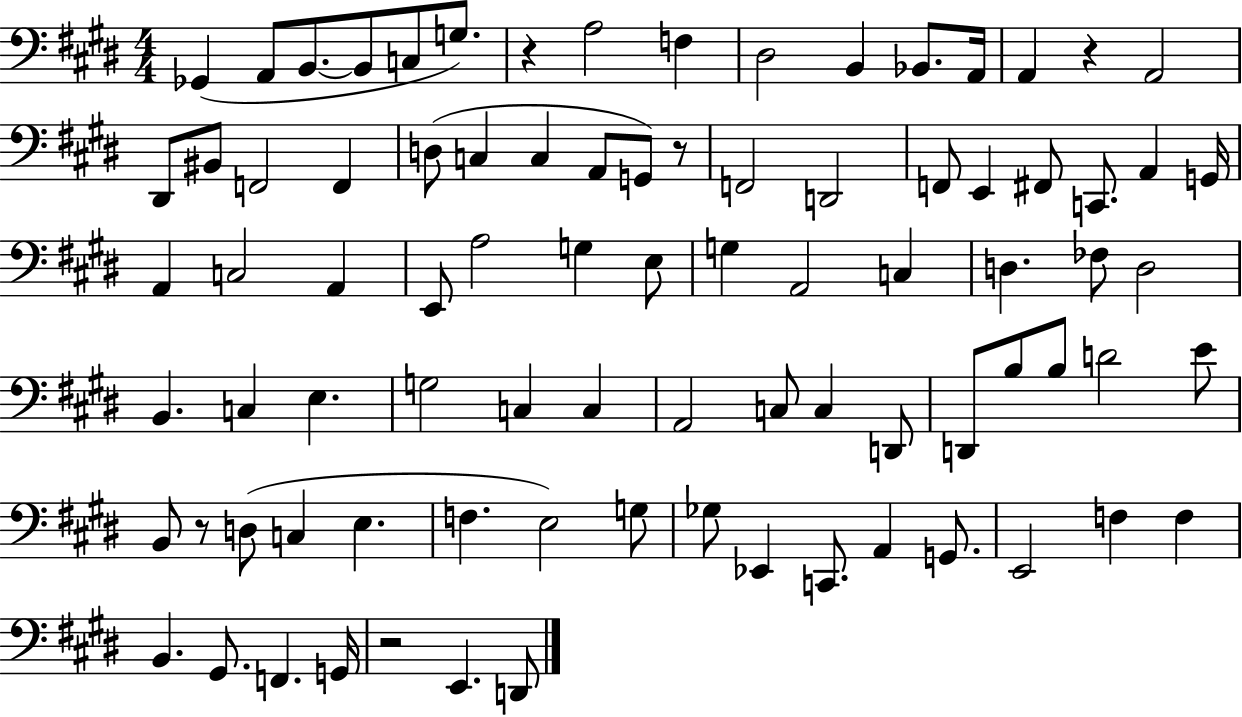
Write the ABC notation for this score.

X:1
T:
M:4/4
L:1/8
K:E clef=bass
(_G,,2 A,, B,,3/2- B,, =C, =G,3/2) | z2 A,4 =F,2 | D,4 B,,2 _B,,3/2 A,,/2 | A,,2 z2 A,,4 |
D,, ^B,, =F,,4 =F,,2 | (=D, =C,2 =C,2 A,, =G,,) z | =F,,4 =D,,4 | =F,, E,,2 ^F,, =C,,3/2 A,,2 =G,,/2 |
A,,2 =C,4 A,,2 | E,, A,4 =G,2 E, | =G,2 A,,4 =C,2 | =D,3 _F, =D,4 |
B,,3 =C,2 E,3 | =G,4 =C,2 =C,2 | A,,4 =C, =C,2 =D,, | =D,, B, B, =D4 E |
B,, z (=D, =C,2 E,3 | =F,3 E,4) =G, | _G, _E,,2 =C,,3/2 A,,2 =G,,3/2 | E,,4 =F,2 =F,2 |
B,,3 G,,3/2 =F,,3 =G,,/2 | z4 E,,3 =D,, |]